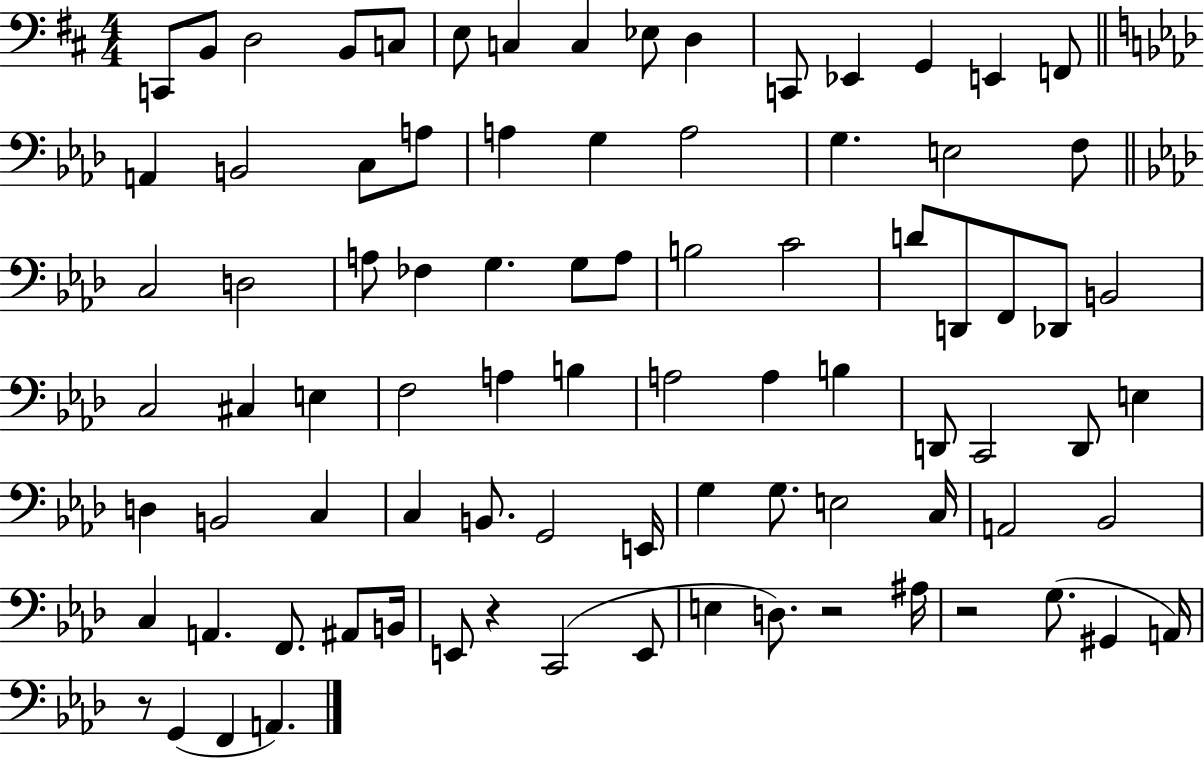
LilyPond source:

{
  \clef bass
  \numericTimeSignature
  \time 4/4
  \key d \major
  c,8 b,8 d2 b,8 c8 | e8 c4 c4 ees8 d4 | c,8 ees,4 g,4 e,4 f,8 | \bar "||" \break \key aes \major a,4 b,2 c8 a8 | a4 g4 a2 | g4. e2 f8 | \bar "||" \break \key aes \major c2 d2 | a8 fes4 g4. g8 a8 | b2 c'2 | d'8 d,8 f,8 des,8 b,2 | \break c2 cis4 e4 | f2 a4 b4 | a2 a4 b4 | d,8 c,2 d,8 e4 | \break d4 b,2 c4 | c4 b,8. g,2 e,16 | g4 g8. e2 c16 | a,2 bes,2 | \break c4 a,4. f,8. ais,8 b,16 | e,8 r4 c,2( e,8 | e4 d8.) r2 ais16 | r2 g8.( gis,4 a,16) | \break r8 g,4( f,4 a,4.) | \bar "|."
}